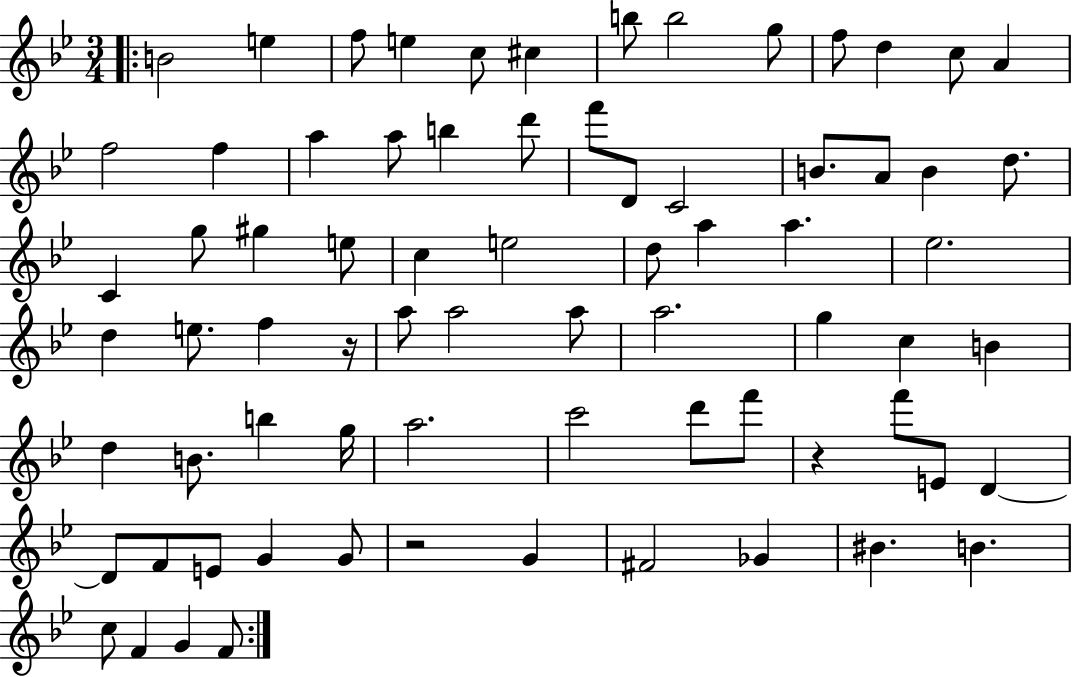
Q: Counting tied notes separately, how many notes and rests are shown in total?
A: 74